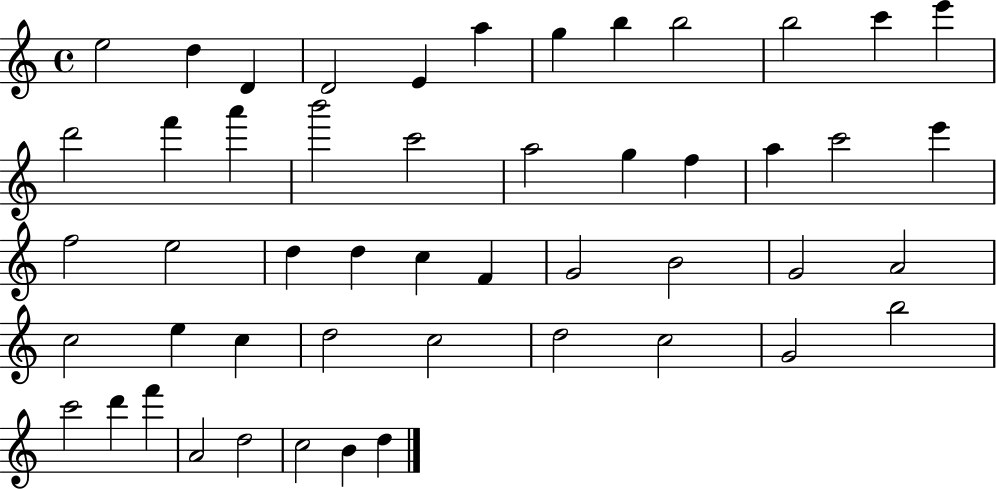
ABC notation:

X:1
T:
M:C
L:1/8
K:C
e4 d2 D2 | D4 E2 a2 | g2 b2 b4 | b4 c'2 e'2 |
d'4 f'2 a'2 | b'4 c'4 | a4 g2 f2 | a2 c'4 e'2 |
f4 e4 | d2 d2 c2 F2 | G4 B4 | G4 A4 |
c4 e2 c2 | d4 c4 | d4 c4 | G4 b4 |
c'4 d'2 f'2 | A4 d4 | c4 B2 d2 |]